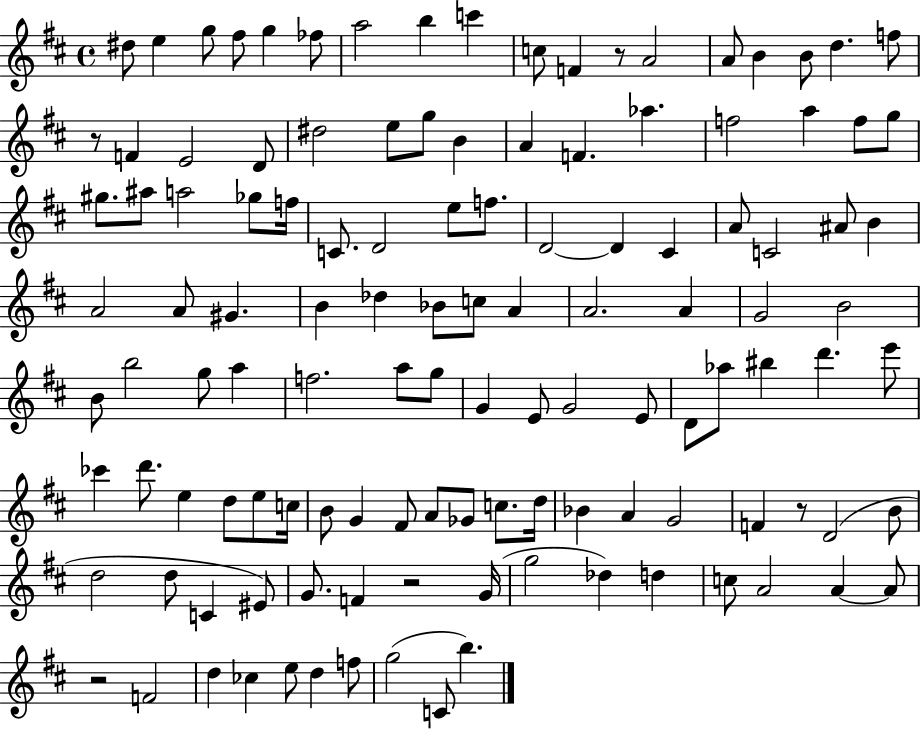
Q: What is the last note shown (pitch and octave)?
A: B5